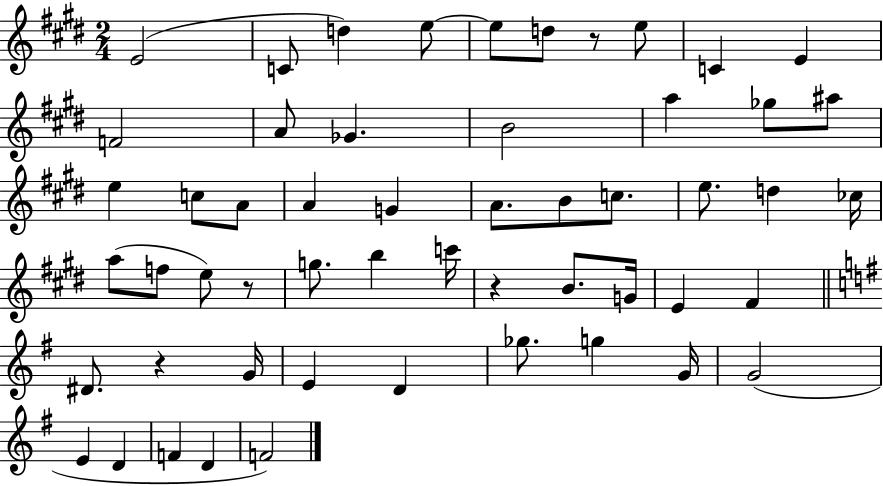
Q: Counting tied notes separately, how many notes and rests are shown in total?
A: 54